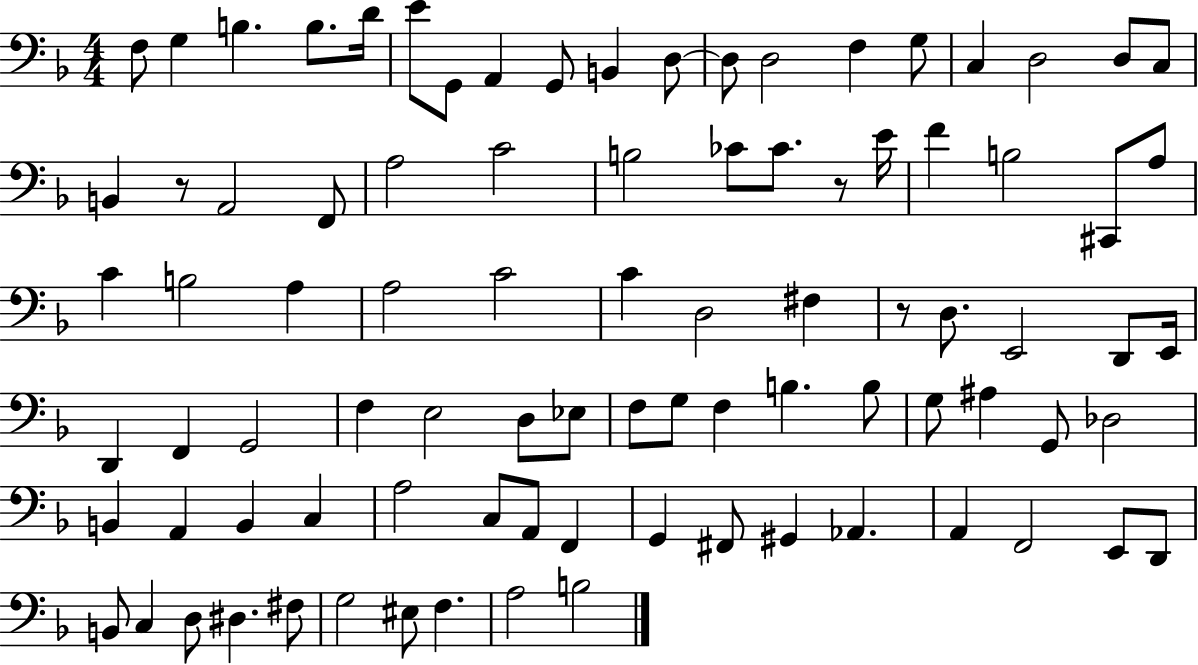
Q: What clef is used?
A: bass